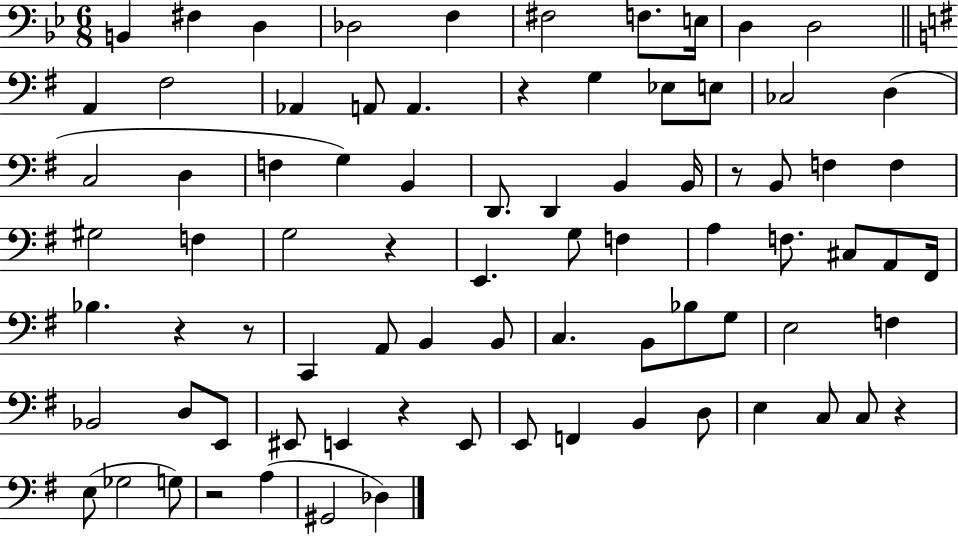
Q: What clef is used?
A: bass